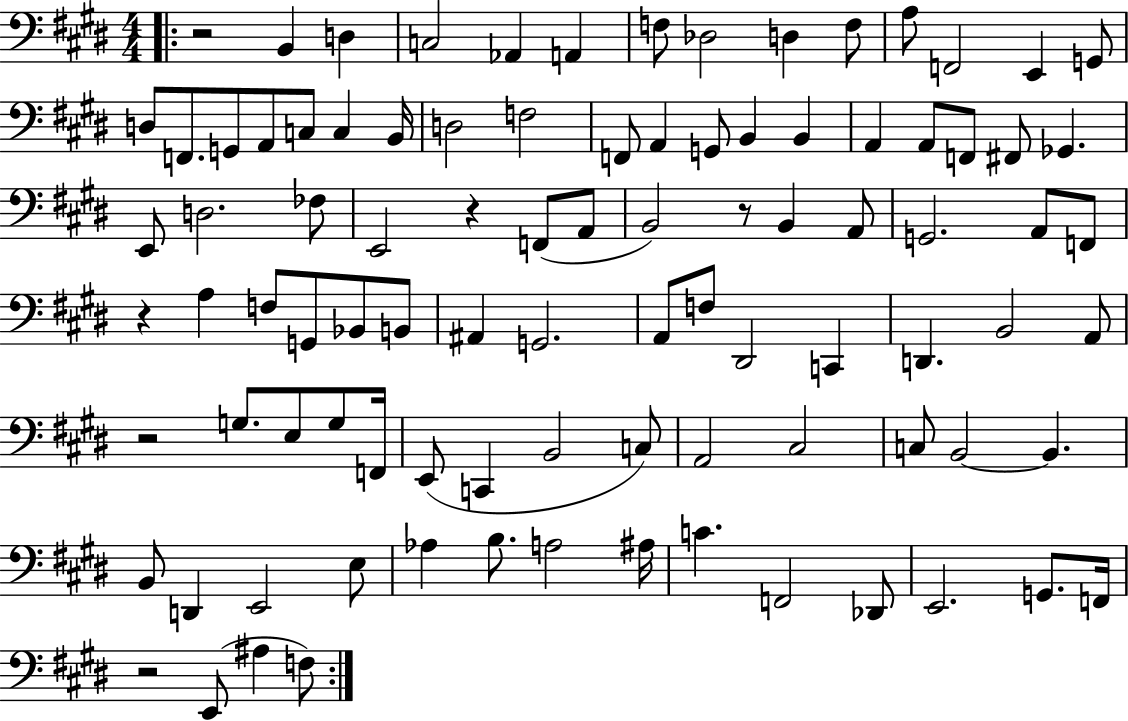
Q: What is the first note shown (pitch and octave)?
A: B2